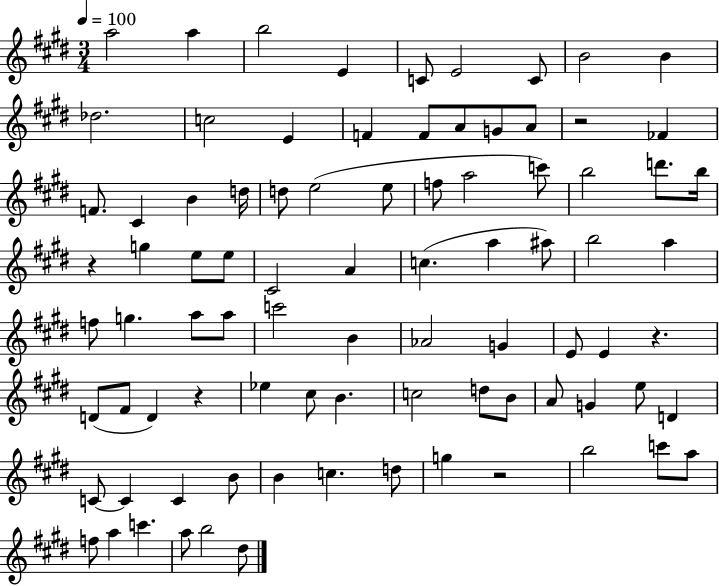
{
  \clef treble
  \numericTimeSignature
  \time 3/4
  \key e \major
  \tempo 4 = 100
  a''2 a''4 | b''2 e'4 | c'8 e'2 c'8 | b'2 b'4 | \break des''2. | c''2 e'4 | f'4 f'8 a'8 g'8 a'8 | r2 fes'4 | \break f'8. cis'4 b'4 d''16 | d''8 e''2( e''8 | f''8 a''2 c'''8) | b''2 d'''8. b''16 | \break r4 g''4 e''8 e''8 | cis'2 a'4 | c''4.( a''4 ais''8) | b''2 a''4 | \break f''8 g''4. a''8 a''8 | c'''2 b'4 | aes'2 g'4 | e'8 e'4 r4. | \break d'8( fis'8 d'4) r4 | ees''4 cis''8 b'4. | c''2 d''8 b'8 | a'8 g'4 e''8 d'4 | \break c'8~ c'4 c'4 b'8 | b'4 c''4. d''8 | g''4 r2 | b''2 c'''8 a''8 | \break f''8 a''4 c'''4. | a''8 b''2 dis''8 | \bar "|."
}